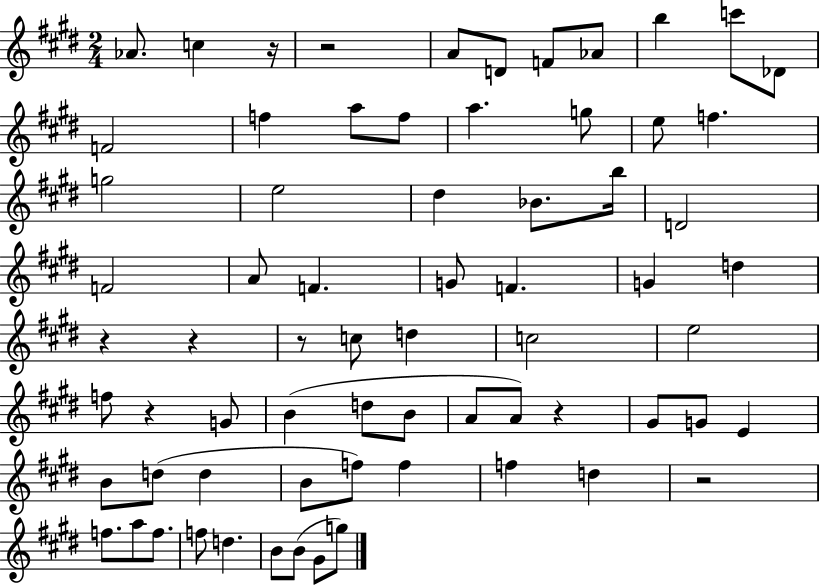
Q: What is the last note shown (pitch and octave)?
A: G5